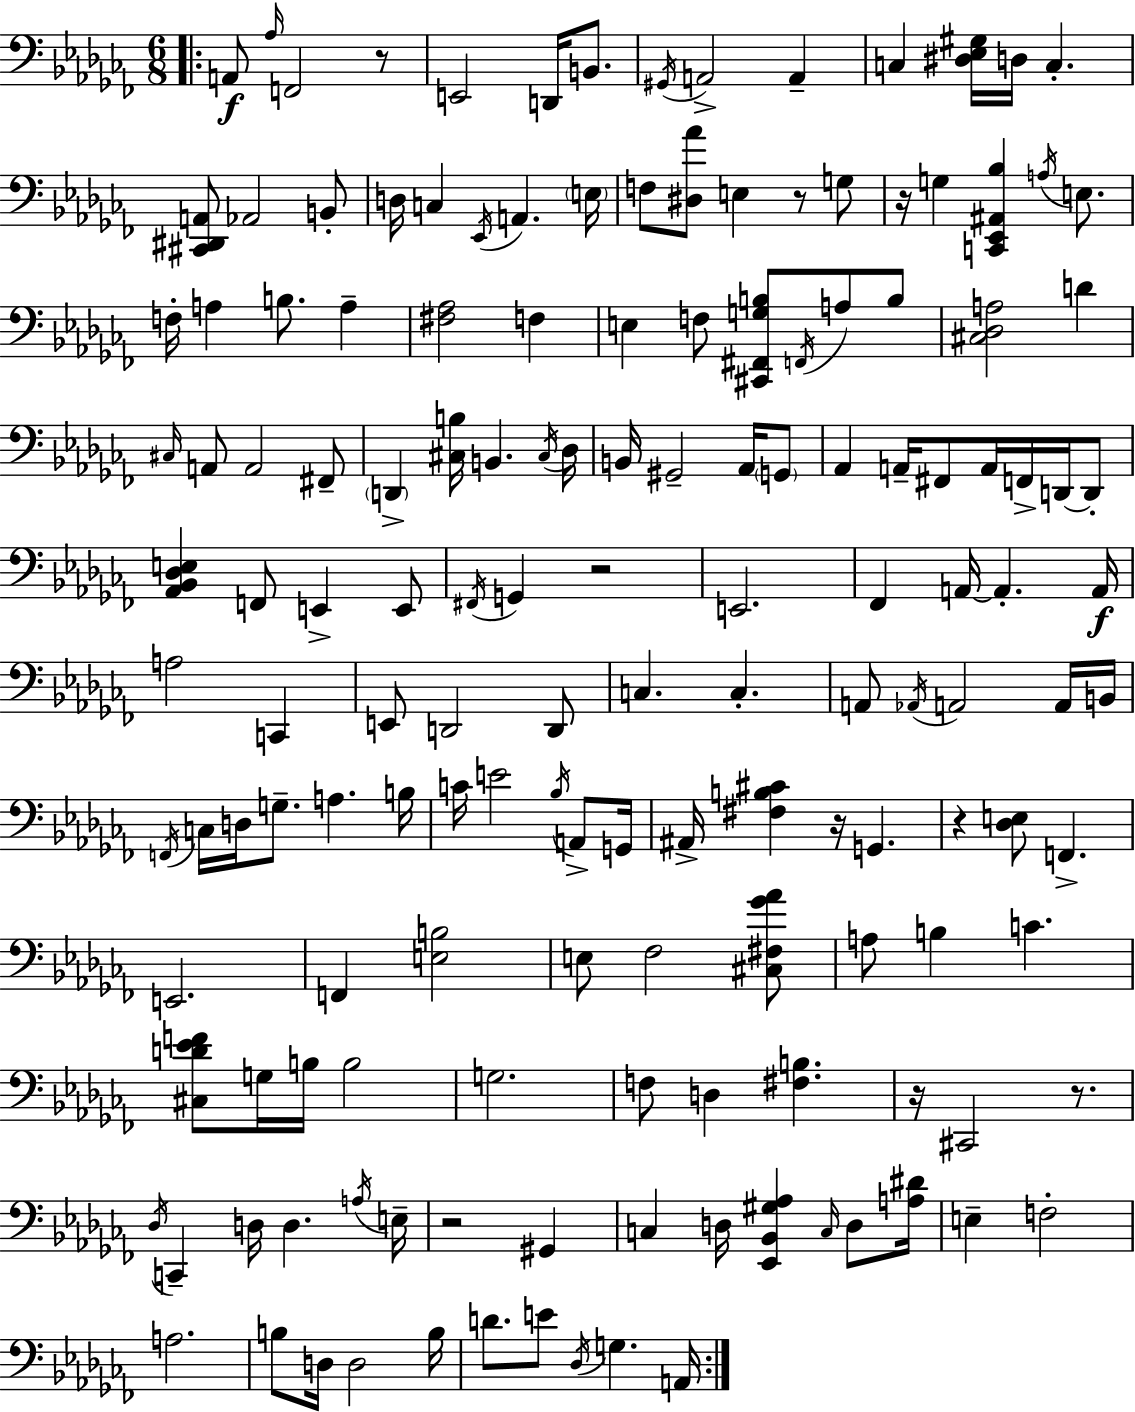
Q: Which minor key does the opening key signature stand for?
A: Ab minor